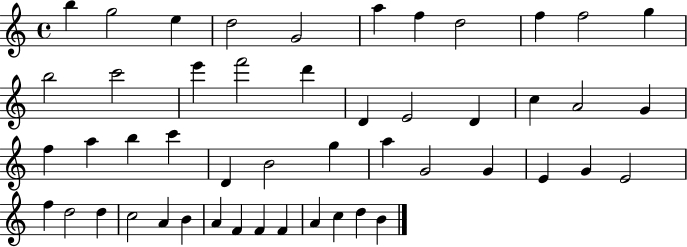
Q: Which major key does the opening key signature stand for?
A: C major